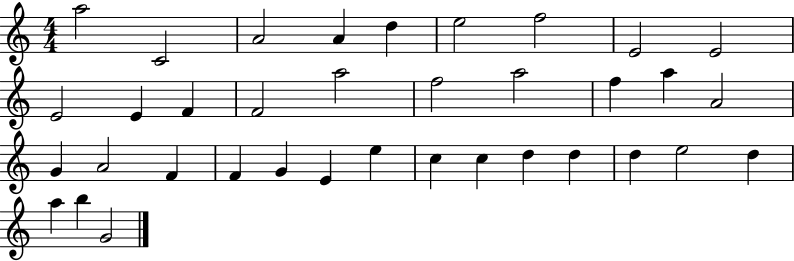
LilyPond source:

{
  \clef treble
  \numericTimeSignature
  \time 4/4
  \key c \major
  a''2 c'2 | a'2 a'4 d''4 | e''2 f''2 | e'2 e'2 | \break e'2 e'4 f'4 | f'2 a''2 | f''2 a''2 | f''4 a''4 a'2 | \break g'4 a'2 f'4 | f'4 g'4 e'4 e''4 | c''4 c''4 d''4 d''4 | d''4 e''2 d''4 | \break a''4 b''4 g'2 | \bar "|."
}